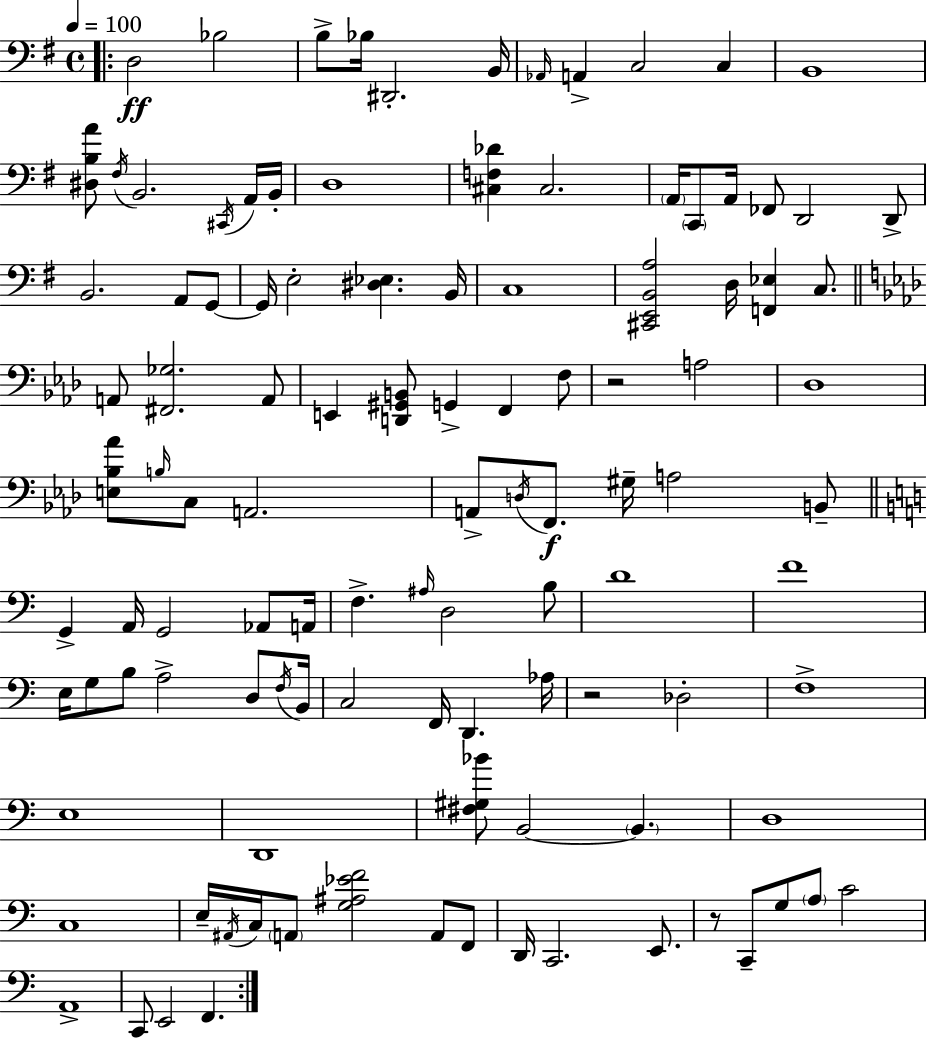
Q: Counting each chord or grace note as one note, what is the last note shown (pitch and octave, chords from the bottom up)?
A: F2